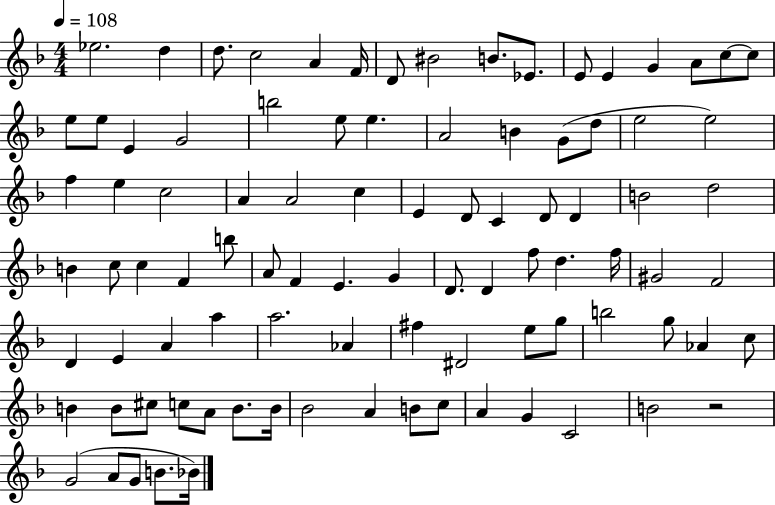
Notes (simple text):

Eb5/h. D5/q D5/e. C5/h A4/q F4/s D4/e B#4/h B4/e. Eb4/e. E4/e E4/q G4/q A4/e C5/e C5/e E5/e E5/e E4/q G4/h B5/h E5/e E5/q. A4/h B4/q G4/e D5/e E5/h E5/h F5/q E5/q C5/h A4/q A4/h C5/q E4/q D4/e C4/q D4/e D4/q B4/h D5/h B4/q C5/e C5/q F4/q B5/e A4/e F4/q E4/q. G4/q D4/e. D4/q F5/e D5/q. F5/s G#4/h F4/h D4/q E4/q A4/q A5/q A5/h. Ab4/q F#5/q D#4/h E5/e G5/e B5/h G5/e Ab4/q C5/e B4/q B4/e C#5/e C5/e A4/e B4/e. B4/s Bb4/h A4/q B4/e C5/e A4/q G4/q C4/h B4/h R/h G4/h A4/e G4/e B4/e. Bb4/s